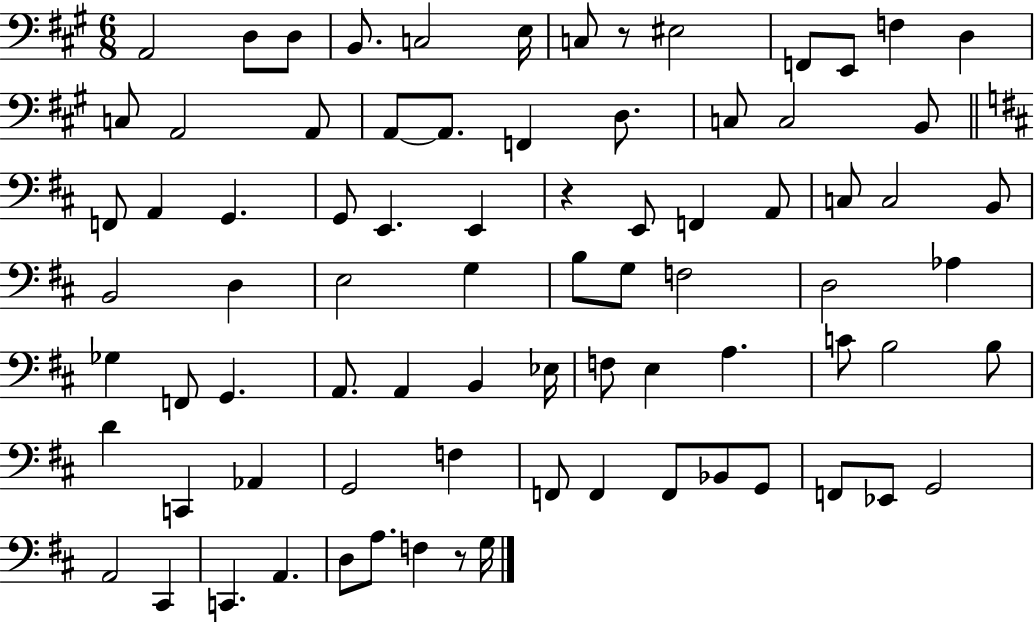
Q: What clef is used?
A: bass